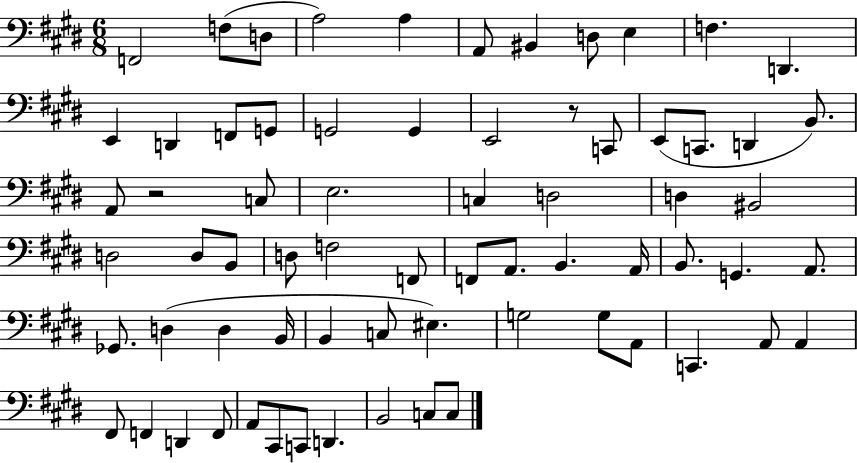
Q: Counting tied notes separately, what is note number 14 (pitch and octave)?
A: F2